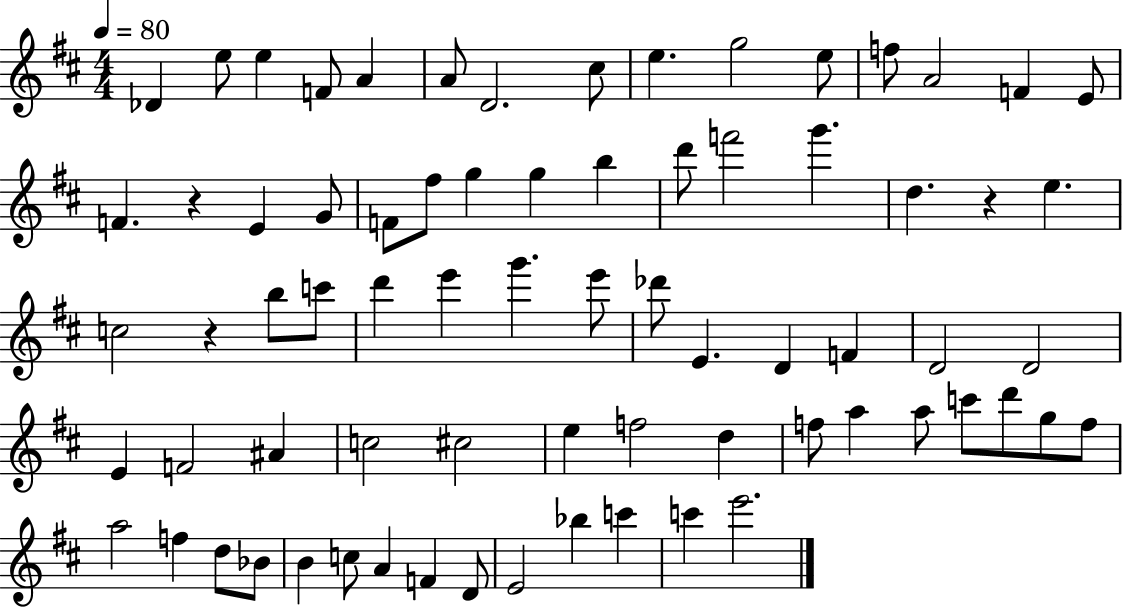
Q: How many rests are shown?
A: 3